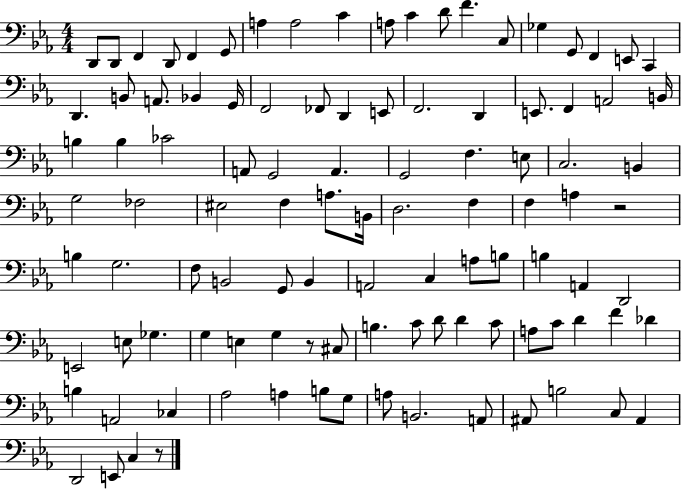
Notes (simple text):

D2/e D2/e F2/q D2/e F2/q G2/e A3/q A3/h C4/q A3/e C4/q D4/e F4/q. C3/e Gb3/q G2/e F2/q E2/e C2/q D2/q. B2/e A2/e. Bb2/q G2/s F2/h Fb2/e D2/q E2/e F2/h. D2/q E2/e. F2/q A2/h B2/s B3/q B3/q Cb4/h A2/e G2/h A2/q. G2/h F3/q. E3/e C3/h. B2/q G3/h Fb3/h E#3/h F3/q A3/e. B2/s D3/h. F3/q F3/q A3/q R/h B3/q G3/h. F3/e B2/h G2/e B2/q A2/h C3/q A3/e B3/e B3/q A2/q D2/h E2/h E3/e Gb3/q. G3/q E3/q G3/q R/e C#3/e B3/q. C4/e D4/e D4/q C4/e A3/e C4/e D4/q F4/q Db4/q B3/q A2/h Cb3/q Ab3/h A3/q B3/e G3/e A3/e B2/h. A2/e A#2/e B3/h C3/e A#2/q D2/h E2/e C3/q R/e